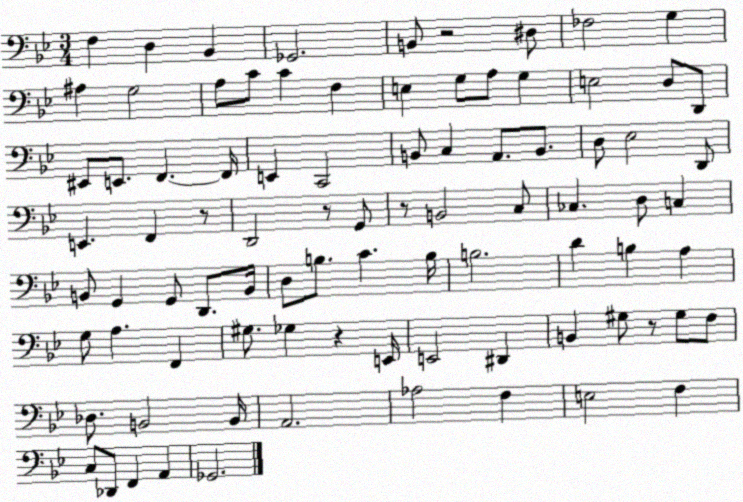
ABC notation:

X:1
T:
M:3/4
L:1/8
K:Bb clef=bass
F,2 D,2 B,,2 | _G,,6 | =B,, z4 ^D, | _F,4 G,2 |
^A,2 G,4 | A, C C2 F,2 | =E,2 G, A, G,2 | =E,4 D, D,, |
^E,, =E,,3/2 F,,3- F,,/2 | =E,,2 C,,4 | =B,, C,2 A,,3/2 =B,,3/2 | D, E,4 D,, |
=E,,3 F,,2 z | D,,4 z G,, | z =B,,4 C, | _C,3 D, =C,2 |
=B,, G,,2 G,, D,,3/2 =B,,/2 | D, =B,3/2 C3 =B,/2 | =B,6 | D2 =B,2 A,2 |
G, A,3 F,,2 | ^G,3/2 _G,2 z2 =E,,/2 | =E,,4 ^D,,2 | =B,,2 ^G, z ^G, F, |
_D,3/2 =B,,4 =B,,/2 | A,,6 | _A,4 F,2 | =E,4 F,2 |
C, _D,, F,,2 A,,2 | _G,,6 |]